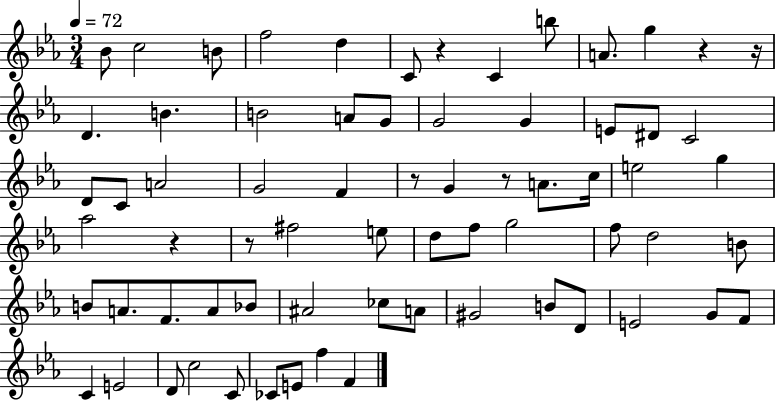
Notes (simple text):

Bb4/e C5/h B4/e F5/h D5/q C4/e R/q C4/q B5/e A4/e. G5/q R/q R/s D4/q. B4/q. B4/h A4/e G4/e G4/h G4/q E4/e D#4/e C4/h D4/e C4/e A4/h G4/h F4/q R/e G4/q R/e A4/e. C5/s E5/h G5/q Ab5/h R/q R/e F#5/h E5/e D5/e F5/e G5/h F5/e D5/h B4/e B4/e A4/e. F4/e. A4/e Bb4/e A#4/h Cb5/e A4/e G#4/h B4/e D4/e E4/h G4/e F4/e C4/q E4/h D4/e C5/h C4/e Cb4/e E4/e F5/q F4/q